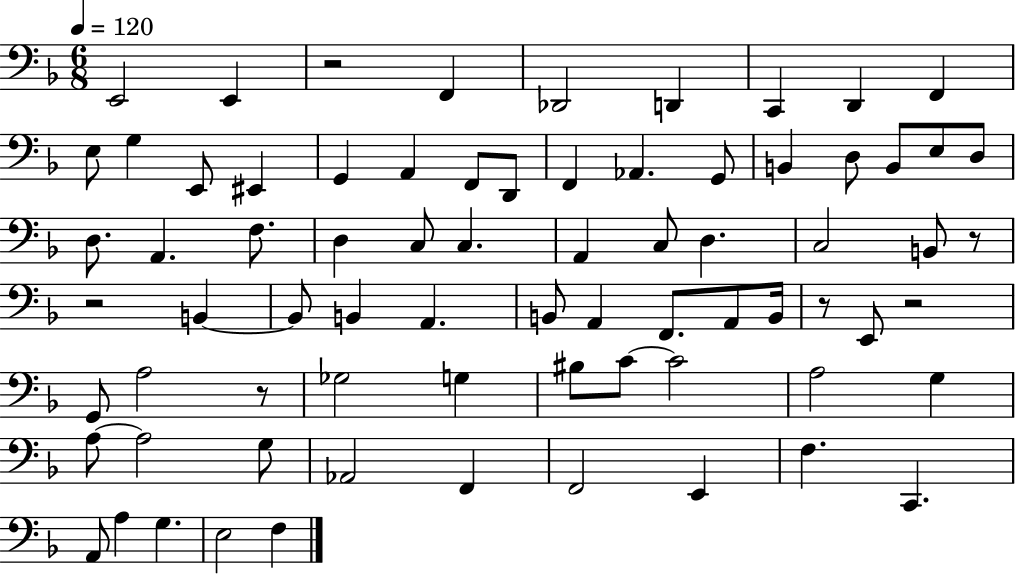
X:1
T:
M:6/8
L:1/8
Q:1/4=120
K:F clef=bass
E,,4 E,,2 | z4 F,,2 | _D,,4 =D,,2 | C,,2 D,,2 F,,2 |
E, G,2 E,, ^E,,2 | G,,2 A,,2 F,, D,, | F,,2 _A,,3 G,, | =B,,2 D, =B,, E, D, |
D,3/2 A,,3 F,3/2 | D,2 C, C,3 | A,,2 C, D,3 | C,4 =B,, z |
z4 =B,,2- | =B,, =B,,2 A,,3 | =B,, A,,2 F,,3/2 A,, =B,,/2 | z E,, z4 |
G,, A,4 z | _G,4 =G,2 | ^B, C- C4 | A,4 G,2 |
A,- A,4 G, | _A,,4 F,,2 | F,,4 E,,2 | F,3 C,,3 |
A,, A,2 G,3 | E,4 F,2 |]